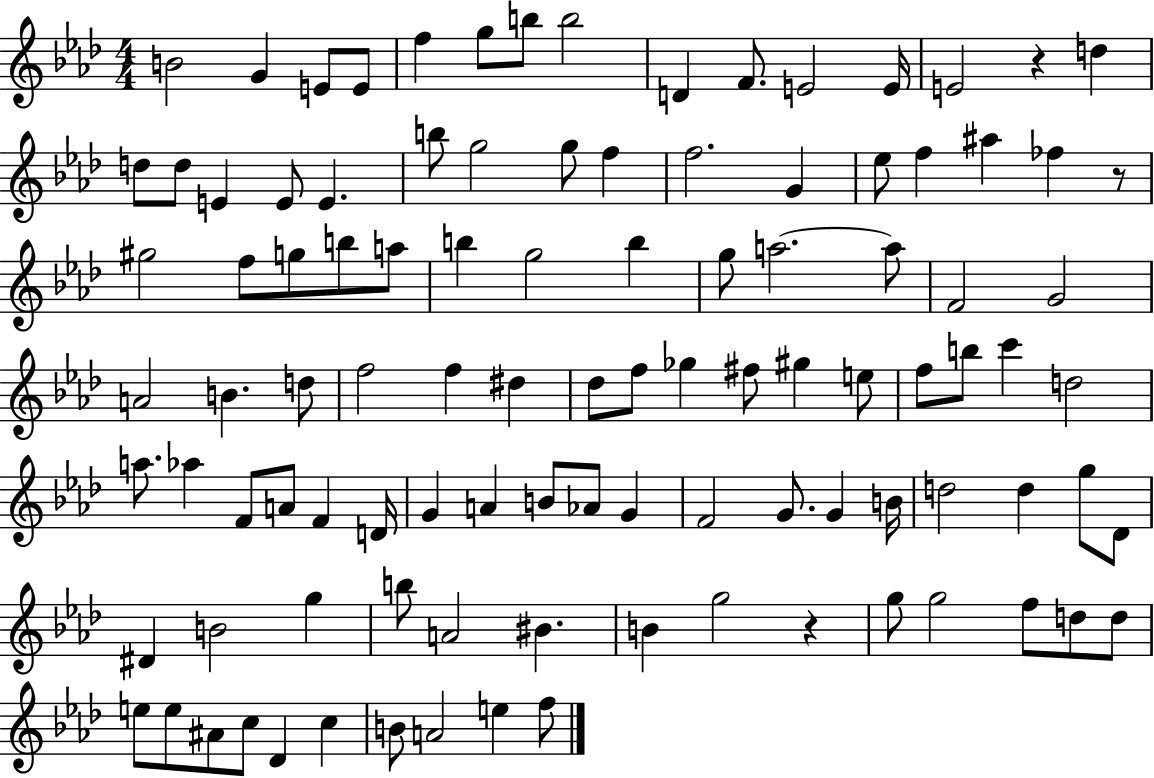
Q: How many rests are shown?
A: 3